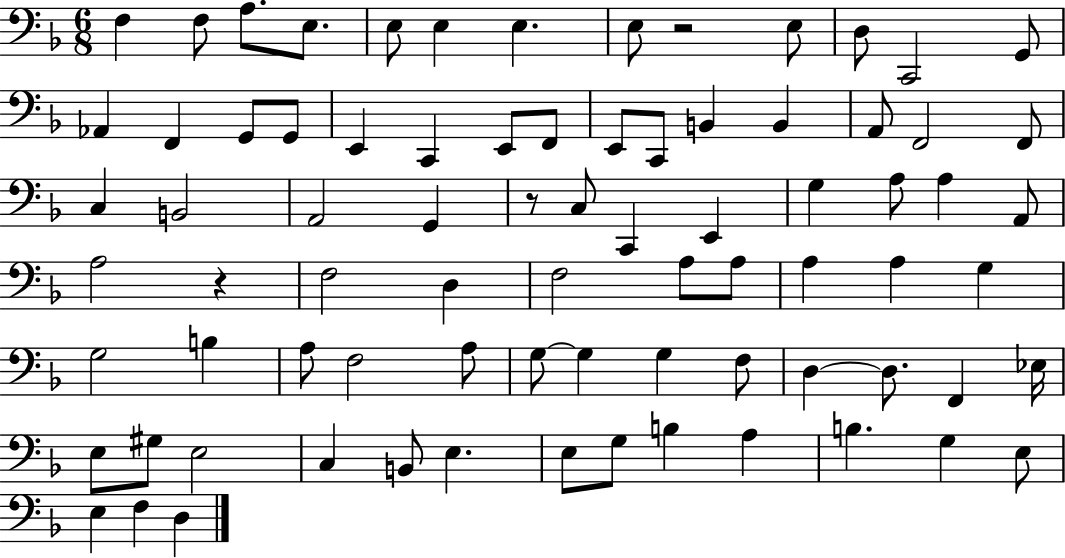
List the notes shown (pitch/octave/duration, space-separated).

F3/q F3/e A3/e. E3/e. E3/e E3/q E3/q. E3/e R/h E3/e D3/e C2/h G2/e Ab2/q F2/q G2/e G2/e E2/q C2/q E2/e F2/e E2/e C2/e B2/q B2/q A2/e F2/h F2/e C3/q B2/h A2/h G2/q R/e C3/e C2/q E2/q G3/q A3/e A3/q A2/e A3/h R/q F3/h D3/q F3/h A3/e A3/e A3/q A3/q G3/q G3/h B3/q A3/e F3/h A3/e G3/e G3/q G3/q F3/e D3/q D3/e. F2/q Eb3/s E3/e G#3/e E3/h C3/q B2/e E3/q. E3/e G3/e B3/q A3/q B3/q. G3/q E3/e E3/q F3/q D3/q